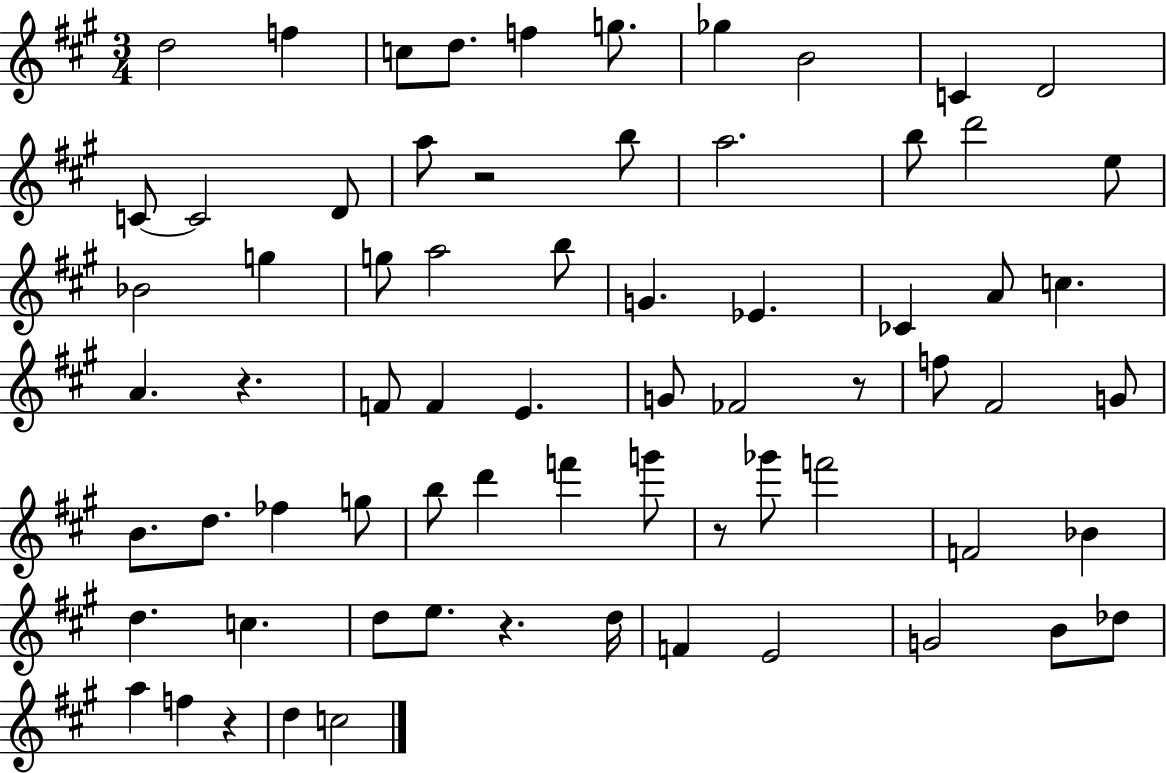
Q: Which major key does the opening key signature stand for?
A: A major